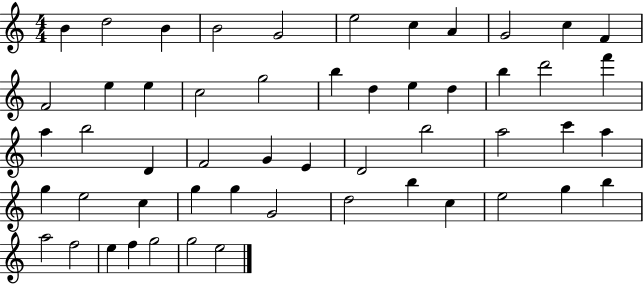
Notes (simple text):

B4/q D5/h B4/q B4/h G4/h E5/h C5/q A4/q G4/h C5/q F4/q F4/h E5/q E5/q C5/h G5/h B5/q D5/q E5/q D5/q B5/q D6/h F6/q A5/q B5/h D4/q F4/h G4/q E4/q D4/h B5/h A5/h C6/q A5/q G5/q E5/h C5/q G5/q G5/q G4/h D5/h B5/q C5/q E5/h G5/q B5/q A5/h F5/h E5/q F5/q G5/h G5/h E5/h